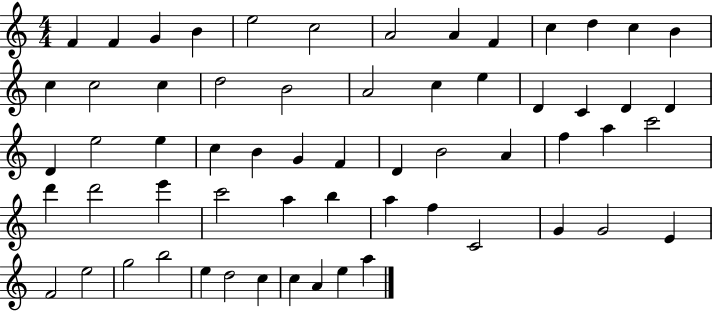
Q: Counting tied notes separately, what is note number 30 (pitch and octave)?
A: B4